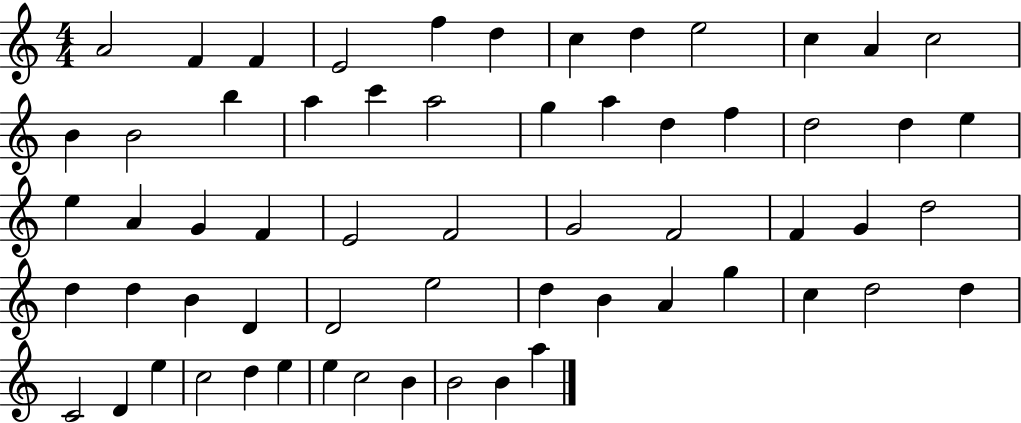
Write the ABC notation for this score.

X:1
T:
M:4/4
L:1/8
K:C
A4 F2 F2 | E4 f2 d2 | c2 d2 e4 | c2 A2 c4 |
B2 B4 b2 | a2 c'2 a4 | g2 a2 d2 f2 | d4 d2 e2 |
e2 A2 G2 F2 | E4 F4 | G4 F4 | F2 G2 d4 |
d2 d2 B2 D2 | D4 e4 | d2 B2 A2 g2 | c2 d4 d2 |
C4 D2 e2 | c4 d2 e2 | e2 c4 B2 | B4 B2 a2 |]